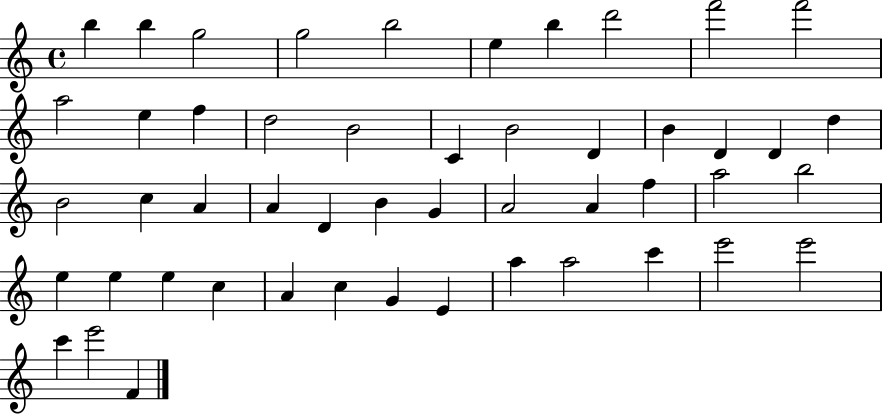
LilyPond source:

{
  \clef treble
  \time 4/4
  \defaultTimeSignature
  \key c \major
  b''4 b''4 g''2 | g''2 b''2 | e''4 b''4 d'''2 | f'''2 f'''2 | \break a''2 e''4 f''4 | d''2 b'2 | c'4 b'2 d'4 | b'4 d'4 d'4 d''4 | \break b'2 c''4 a'4 | a'4 d'4 b'4 g'4 | a'2 a'4 f''4 | a''2 b''2 | \break e''4 e''4 e''4 c''4 | a'4 c''4 g'4 e'4 | a''4 a''2 c'''4 | e'''2 e'''2 | \break c'''4 e'''2 f'4 | \bar "|."
}